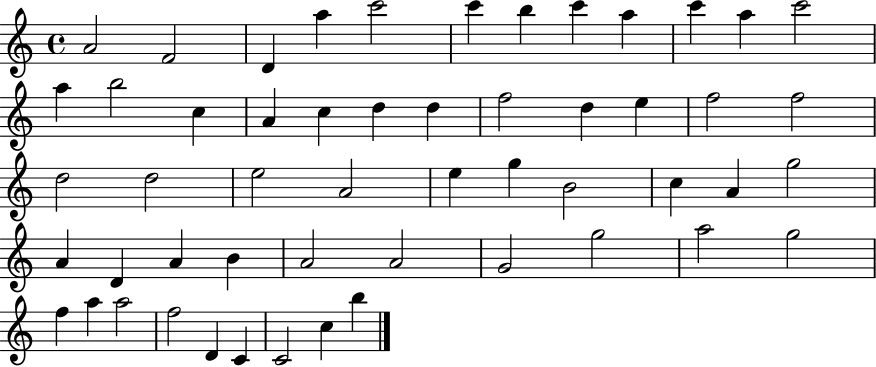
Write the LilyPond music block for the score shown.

{
  \clef treble
  \time 4/4
  \defaultTimeSignature
  \key c \major
  a'2 f'2 | d'4 a''4 c'''2 | c'''4 b''4 c'''4 a''4 | c'''4 a''4 c'''2 | \break a''4 b''2 c''4 | a'4 c''4 d''4 d''4 | f''2 d''4 e''4 | f''2 f''2 | \break d''2 d''2 | e''2 a'2 | e''4 g''4 b'2 | c''4 a'4 g''2 | \break a'4 d'4 a'4 b'4 | a'2 a'2 | g'2 g''2 | a''2 g''2 | \break f''4 a''4 a''2 | f''2 d'4 c'4 | c'2 c''4 b''4 | \bar "|."
}